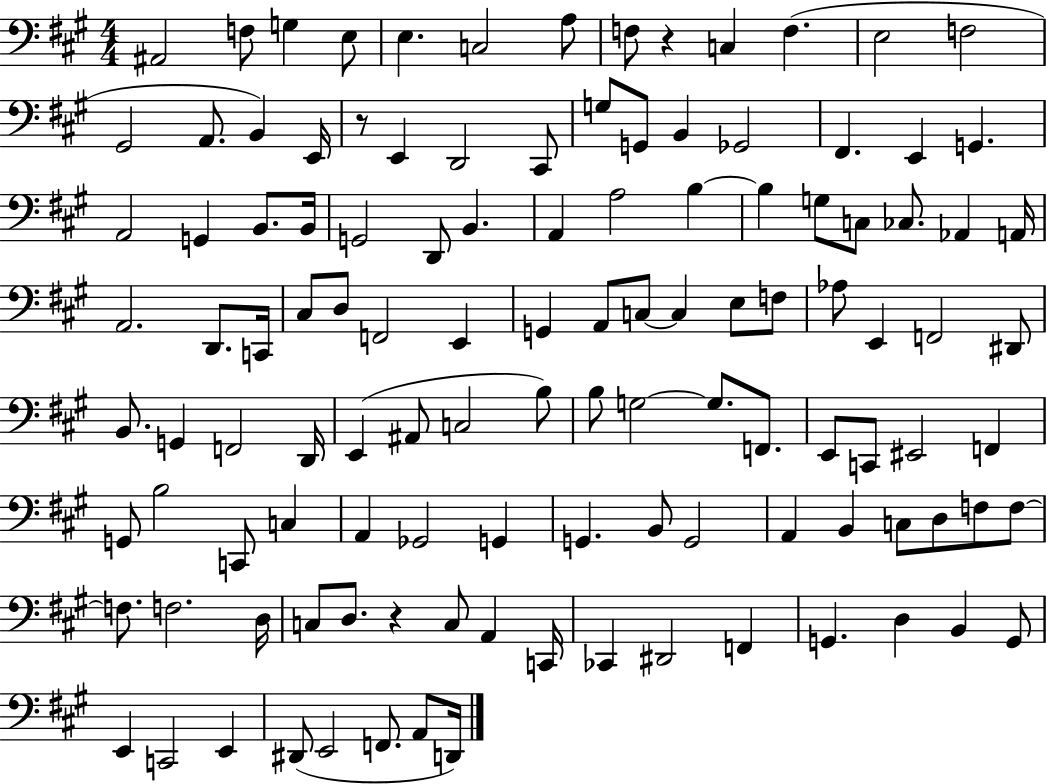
{
  \clef bass
  \numericTimeSignature
  \time 4/4
  \key a \major
  ais,2 f8 g4 e8 | e4. c2 a8 | f8 r4 c4 f4.( | e2 f2 | \break gis,2 a,8. b,4) e,16 | r8 e,4 d,2 cis,8 | g8 g,8 b,4 ges,2 | fis,4. e,4 g,4. | \break a,2 g,4 b,8. b,16 | g,2 d,8 b,4. | a,4 a2 b4~ | b4 g8 c8 ces8. aes,4 a,16 | \break a,2. d,8. c,16 | cis8 d8 f,2 e,4 | g,4 a,8 c8~ c4 e8 f8 | aes8 e,4 f,2 dis,8 | \break b,8. g,4 f,2 d,16 | e,4( ais,8 c2 b8) | b8 g2~ g8. f,8. | e,8 c,8 eis,2 f,4 | \break g,8 b2 c,8 c4 | a,4 ges,2 g,4 | g,4. b,8 g,2 | a,4 b,4 c8 d8 f8 f8~ | \break f8. f2. d16 | c8 d8. r4 c8 a,4 c,16 | ces,4 dis,2 f,4 | g,4. d4 b,4 g,8 | \break e,4 c,2 e,4 | dis,8( e,2 f,8. a,8 d,16) | \bar "|."
}